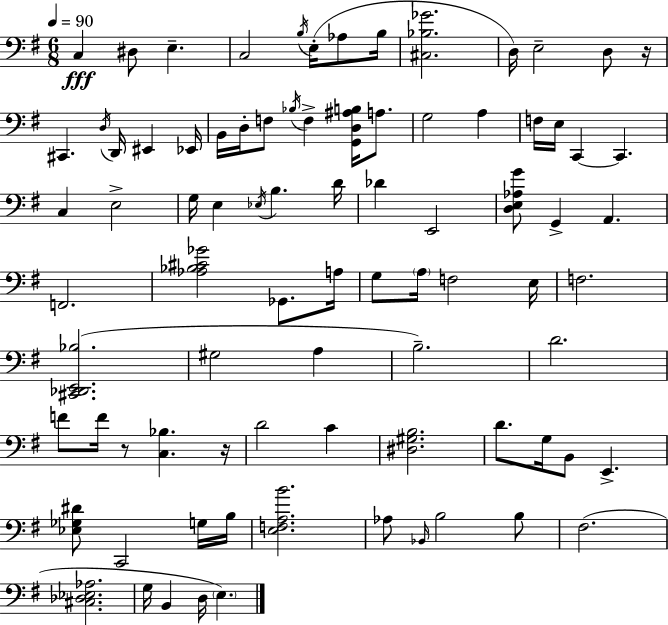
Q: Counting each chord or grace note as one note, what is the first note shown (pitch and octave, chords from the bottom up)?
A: C3